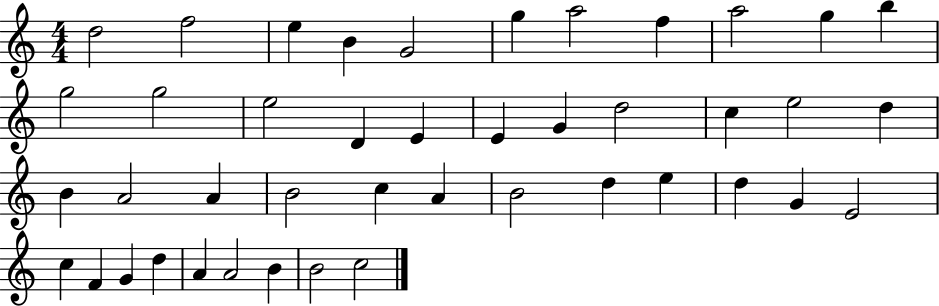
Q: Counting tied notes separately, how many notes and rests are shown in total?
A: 43